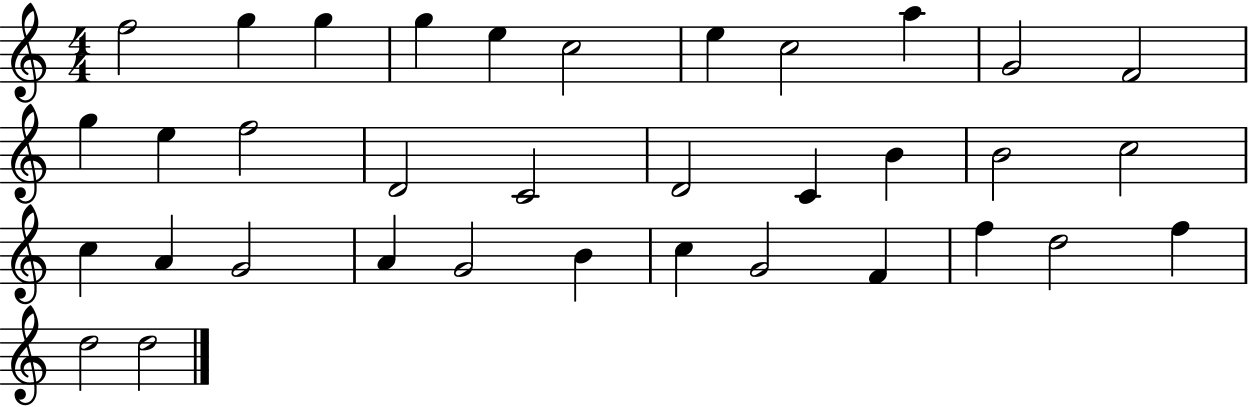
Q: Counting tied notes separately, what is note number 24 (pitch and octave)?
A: G4